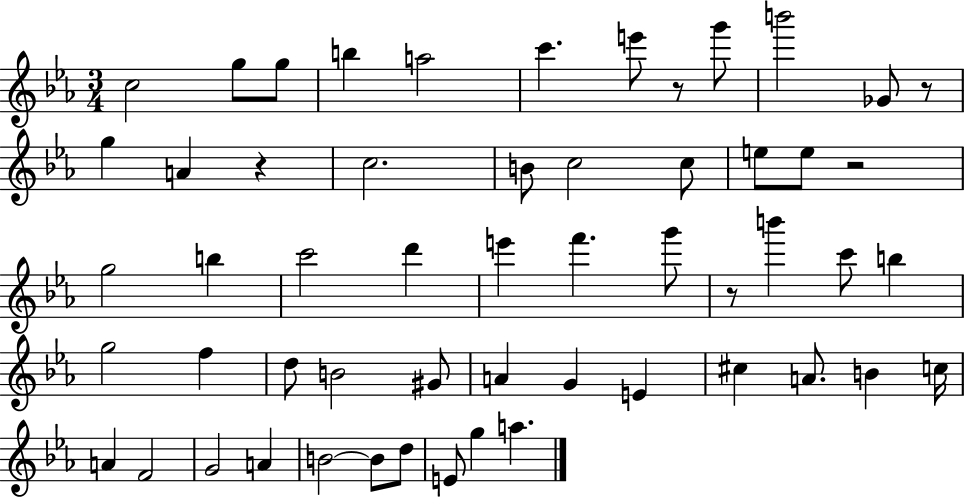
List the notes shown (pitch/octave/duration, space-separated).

C5/h G5/e G5/e B5/q A5/h C6/q. E6/e R/e G6/e B6/h Gb4/e R/e G5/q A4/q R/q C5/h. B4/e C5/h C5/e E5/e E5/e R/h G5/h B5/q C6/h D6/q E6/q F6/q. G6/e R/e B6/q C6/e B5/q G5/h F5/q D5/e B4/h G#4/e A4/q G4/q E4/q C#5/q A4/e. B4/q C5/s A4/q F4/h G4/h A4/q B4/h B4/e D5/e E4/e G5/q A5/q.